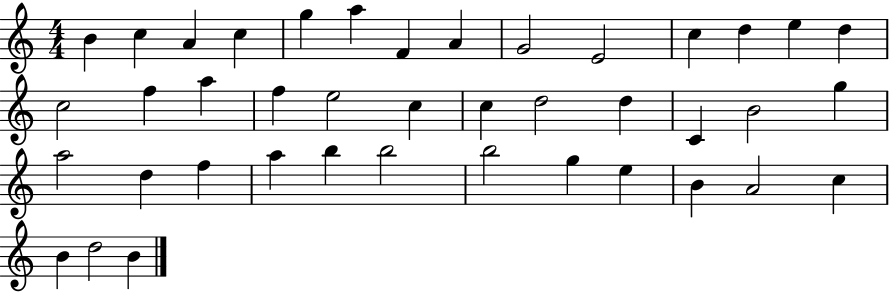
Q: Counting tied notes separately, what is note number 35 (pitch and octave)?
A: E5